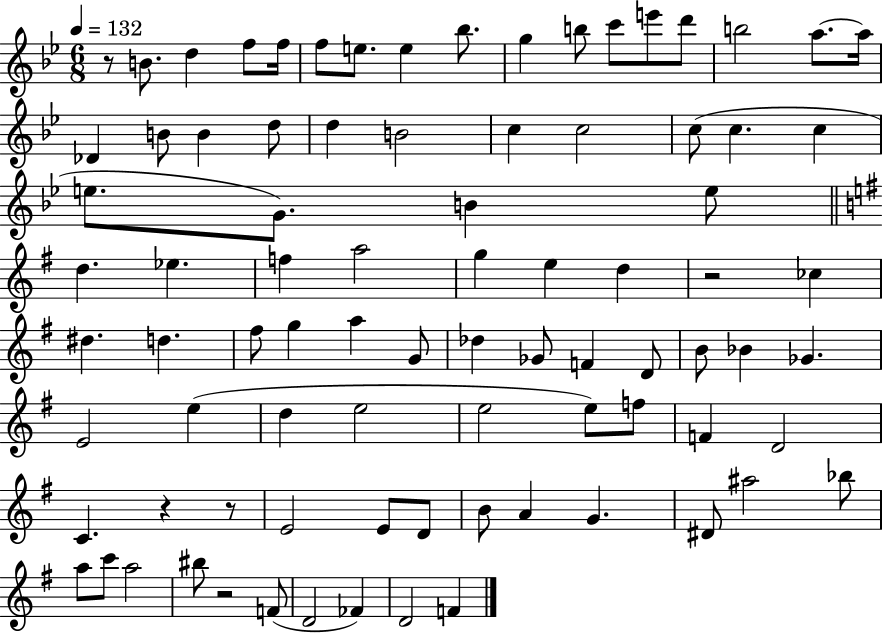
{
  \clef treble
  \numericTimeSignature
  \time 6/8
  \key bes \major
  \tempo 4 = 132
  r8 b'8. d''4 f''8 f''16 | f''8 e''8. e''4 bes''8. | g''4 b''8 c'''8 e'''8 d'''8 | b''2 a''8.~ a''16 | \break des'4 b'8 b'4 d''8 | d''4 b'2 | c''4 c''2 | c''8( c''4. c''4 | \break e''8. g'8.) b'4 e''8 | \bar "||" \break \key e \minor d''4. ees''4. | f''4 a''2 | g''4 e''4 d''4 | r2 ces''4 | \break dis''4. d''4. | fis''8 g''4 a''4 g'8 | des''4 ges'8 f'4 d'8 | b'8 bes'4 ges'4. | \break e'2 e''4( | d''4 e''2 | e''2 e''8) f''8 | f'4 d'2 | \break c'4. r4 r8 | e'2 e'8 d'8 | b'8 a'4 g'4. | dis'8 ais''2 bes''8 | \break a''8 c'''8 a''2 | bis''8 r2 f'8( | d'2 fes'4) | d'2 f'4 | \break \bar "|."
}